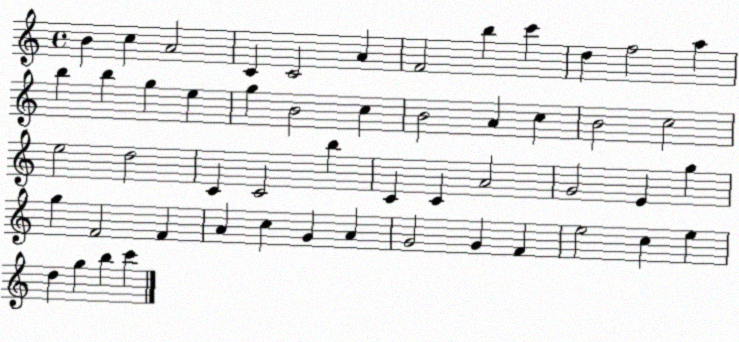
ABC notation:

X:1
T:
M:C
L:1/8
K:C
B2 c2 A4 | C2 C4 A2 | F4 b2 c'2 | d2 f4 a2 |
b2 b2 g2 e2 | g2 B4 c2 | B4 A2 c2 | B4 c4 |
e4 d4 | C2 C4 b2 | C2 C2 A4 | G4 E2 g2 |
g2 F4 F2 | A2 c2 G2 A2 | G4 G2 F2 | e4 c2 e2 |
d2 g2 b2 c'2 |]